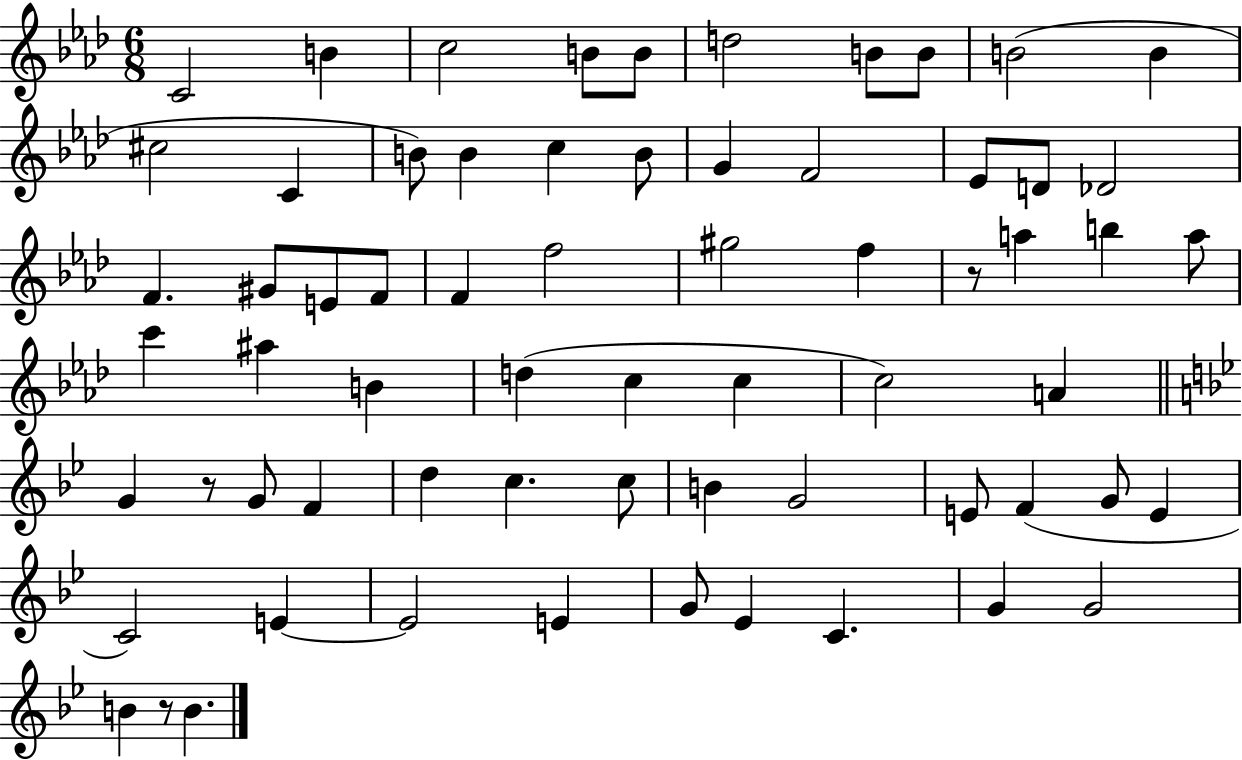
C4/h B4/q C5/h B4/e B4/e D5/h B4/e B4/e B4/h B4/q C#5/h C4/q B4/e B4/q C5/q B4/e G4/q F4/h Eb4/e D4/e Db4/h F4/q. G#4/e E4/e F4/e F4/q F5/h G#5/h F5/q R/e A5/q B5/q A5/e C6/q A#5/q B4/q D5/q C5/q C5/q C5/h A4/q G4/q R/e G4/e F4/q D5/q C5/q. C5/e B4/q G4/h E4/e F4/q G4/e E4/q C4/h E4/q E4/h E4/q G4/e Eb4/q C4/q. G4/q G4/h B4/q R/e B4/q.